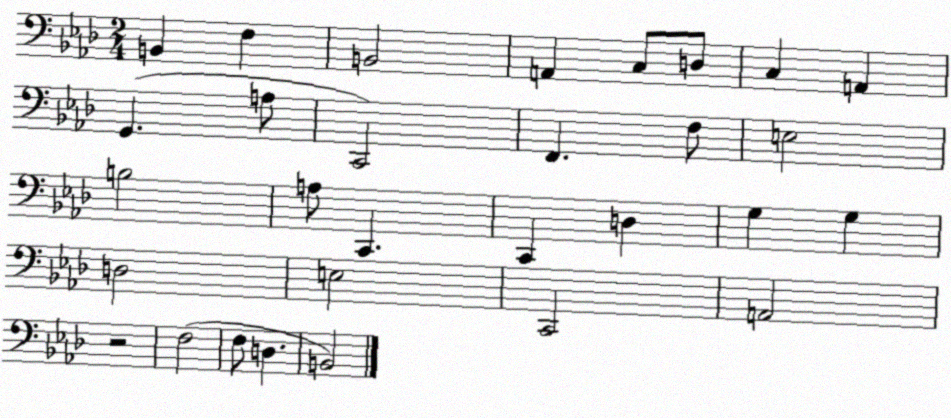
X:1
T:
M:2/4
L:1/8
K:Ab clef=bass
=B,,2 F,2 | =B,,4 | =A,,2 C, =D, | C,2 =A,,2 |
(G,,3 =A, | C,,4) | F,,3 F, | =E,4 |
=B,4 | =A, C,,3 | C,,2 =D,2 | G,2 G,2 |
=D,4 | =E,4 | C,,4 | =A,,4 |
z4 | (F,4 | F, =D,3 | =B,,4) |]